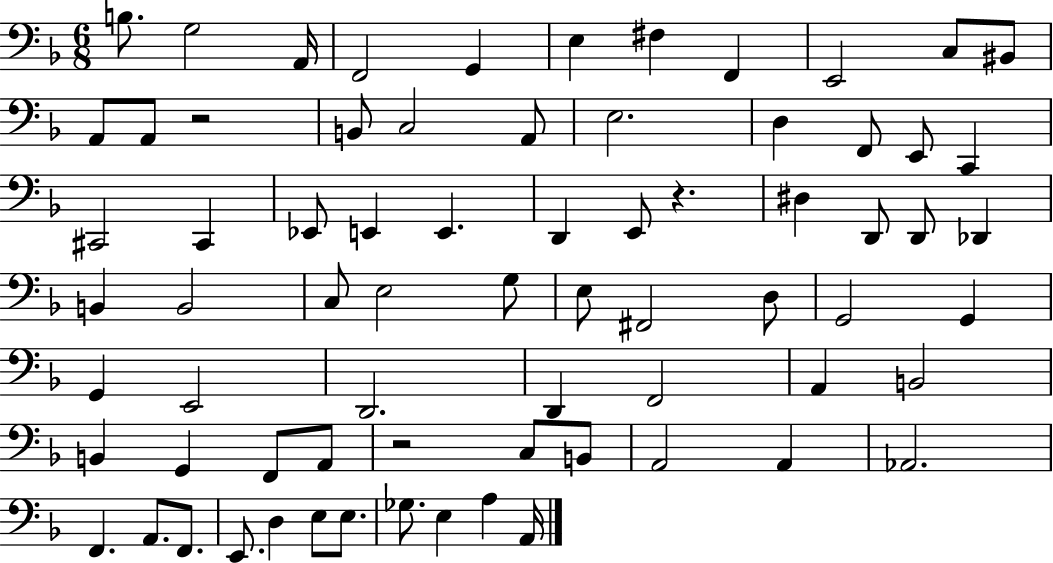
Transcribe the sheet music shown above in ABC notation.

X:1
T:
M:6/8
L:1/8
K:F clef=bass
=B,3/2 G,4 A,,/2 | F,,4 G,,2 | E,2 ^F,2 =F,,2 | E,,4 C, ^B,, |
A,, A,, z4 | =B,, C,4 A,, | E,6 | D,2 F,, E,, C,,2 |
^C,,4 ^C,,2 | _E,, =E,,2 =E,,3 | D,,2 E,, z3 | ^D,2 =D,, =D,, _D,,2 |
=B,,2 =B,,4 | C, E,4 G, | E, ^F,,4 D, | G,,4 G,,2 |
G,,2 E,,4 | D,,6 | D,,2 F,,4 | A,,2 =B,,4 |
=B,,2 G,,2 F,, A,, | z4 C, =B,, | A,,4 A,,2 | _A,,6 |
F,,3 A,,3/2 F,,3/2 | E,,3/2 D,2 E, E,3/2 | _G,3/2 E,2 A,2 A,,/2 |]